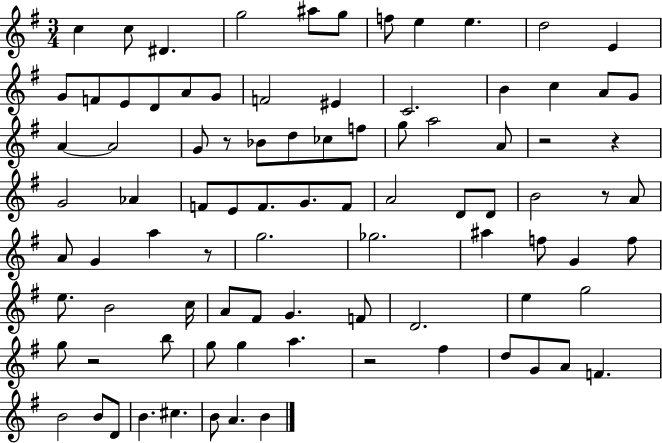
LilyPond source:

{
  \clef treble
  \numericTimeSignature
  \time 3/4
  \key g \major
  c''4 c''8 dis'4. | g''2 ais''8 g''8 | f''8 e''4 e''4. | d''2 e'4 | \break g'8 f'8 e'8 d'8 a'8 g'8 | f'2 eis'4 | c'2. | b'4 c''4 a'8 g'8 | \break a'4~ a'2 | g'8 r8 bes'8 d''8 ces''8 f''8 | g''8 a''2 a'8 | r2 r4 | \break g'2 aes'4 | f'8 e'8 f'8. g'8. f'8 | a'2 d'8 d'8 | b'2 r8 a'8 | \break a'8 g'4 a''4 r8 | g''2. | ges''2. | ais''4 f''8 g'4 f''8 | \break e''8. b'2 c''16 | a'8 fis'8 g'4. f'8 | d'2. | e''4 g''2 | \break g''8 r2 b''8 | g''8 g''4 a''4. | r2 fis''4 | d''8 g'8 a'8 f'4. | \break b'2 b'8 d'8 | b'4. cis''4. | b'8 a'4. b'4 | \bar "|."
}